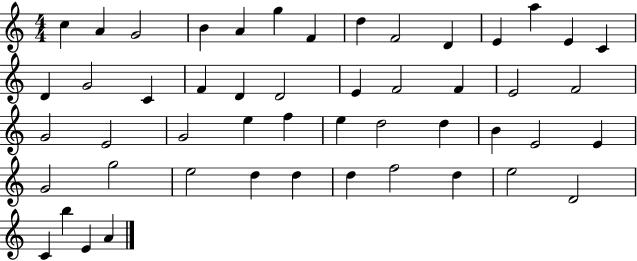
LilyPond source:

{
  \clef treble
  \numericTimeSignature
  \time 4/4
  \key c \major
  c''4 a'4 g'2 | b'4 a'4 g''4 f'4 | d''4 f'2 d'4 | e'4 a''4 e'4 c'4 | \break d'4 g'2 c'4 | f'4 d'4 d'2 | e'4 f'2 f'4 | e'2 f'2 | \break g'2 e'2 | g'2 e''4 f''4 | e''4 d''2 d''4 | b'4 e'2 e'4 | \break g'2 g''2 | e''2 d''4 d''4 | d''4 f''2 d''4 | e''2 d'2 | \break c'4 b''4 e'4 a'4 | \bar "|."
}